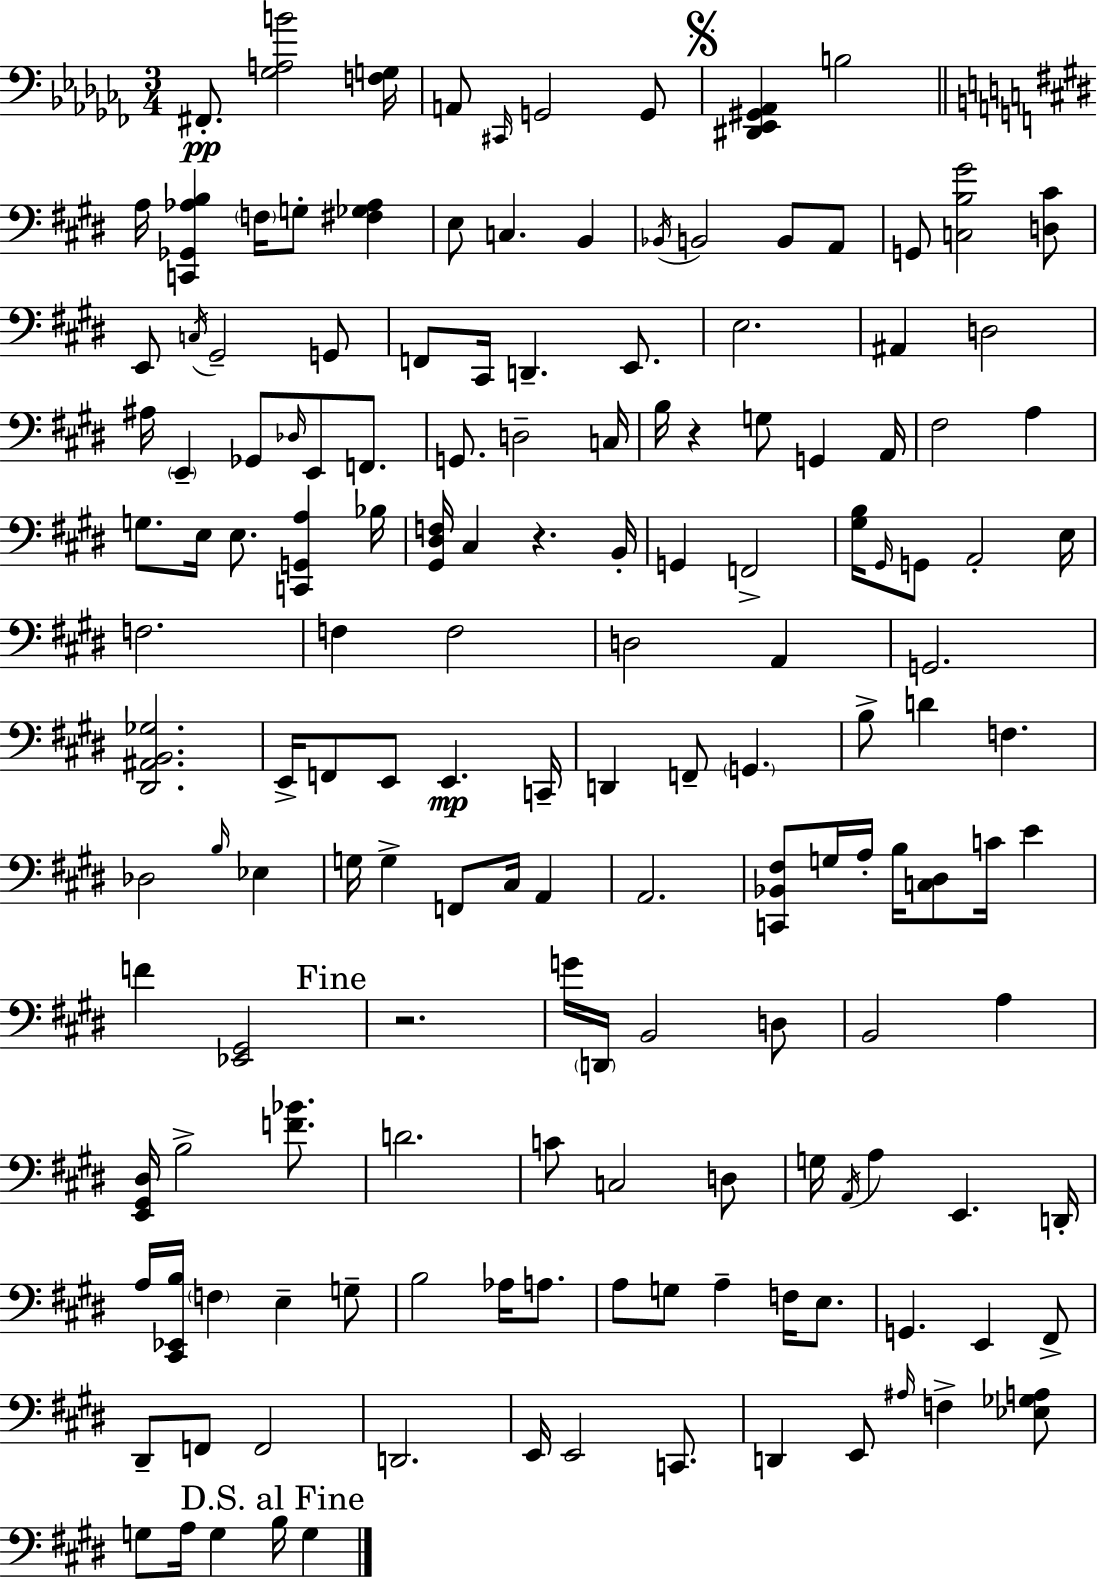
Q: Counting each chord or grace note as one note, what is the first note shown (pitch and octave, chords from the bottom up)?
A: F#2